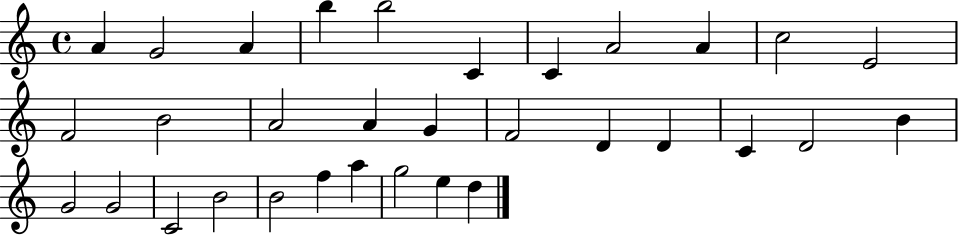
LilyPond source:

{
  \clef treble
  \time 4/4
  \defaultTimeSignature
  \key c \major
  a'4 g'2 a'4 | b''4 b''2 c'4 | c'4 a'2 a'4 | c''2 e'2 | \break f'2 b'2 | a'2 a'4 g'4 | f'2 d'4 d'4 | c'4 d'2 b'4 | \break g'2 g'2 | c'2 b'2 | b'2 f''4 a''4 | g''2 e''4 d''4 | \break \bar "|."
}